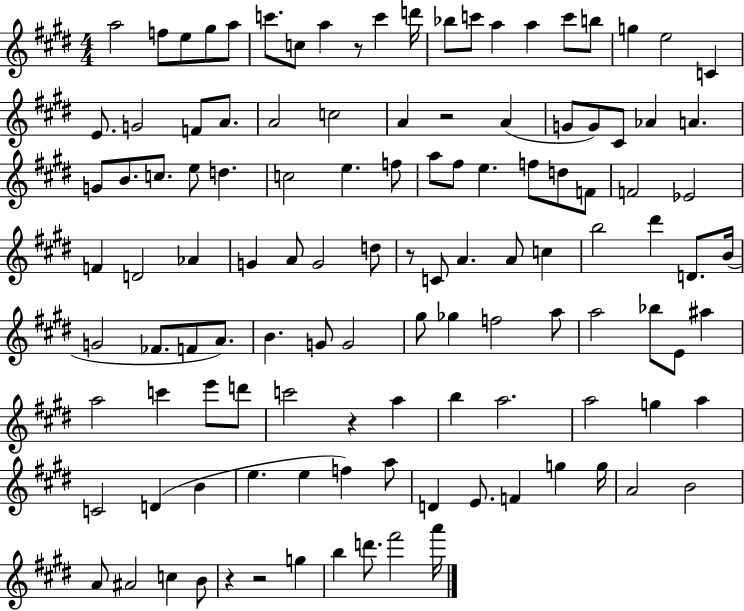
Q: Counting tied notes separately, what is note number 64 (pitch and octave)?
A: G4